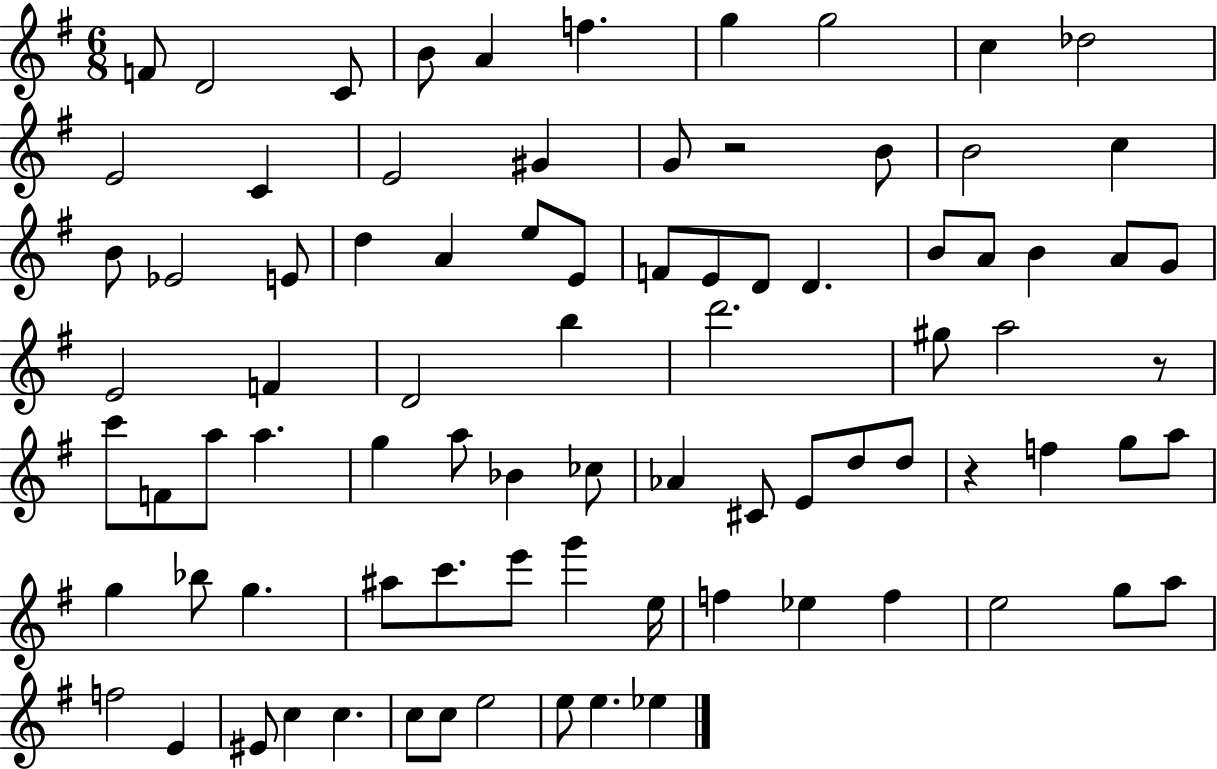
{
  \clef treble
  \numericTimeSignature
  \time 6/8
  \key g \major
  f'8 d'2 c'8 | b'8 a'4 f''4. | g''4 g''2 | c''4 des''2 | \break e'2 c'4 | e'2 gis'4 | g'8 r2 b'8 | b'2 c''4 | \break b'8 ees'2 e'8 | d''4 a'4 e''8 e'8 | f'8 e'8 d'8 d'4. | b'8 a'8 b'4 a'8 g'8 | \break e'2 f'4 | d'2 b''4 | d'''2. | gis''8 a''2 r8 | \break c'''8 f'8 a''8 a''4. | g''4 a''8 bes'4 ces''8 | aes'4 cis'8 e'8 d''8 d''8 | r4 f''4 g''8 a''8 | \break g''4 bes''8 g''4. | ais''8 c'''8. e'''8 g'''4 e''16 | f''4 ees''4 f''4 | e''2 g''8 a''8 | \break f''2 e'4 | eis'8 c''4 c''4. | c''8 c''8 e''2 | e''8 e''4. ees''4 | \break \bar "|."
}